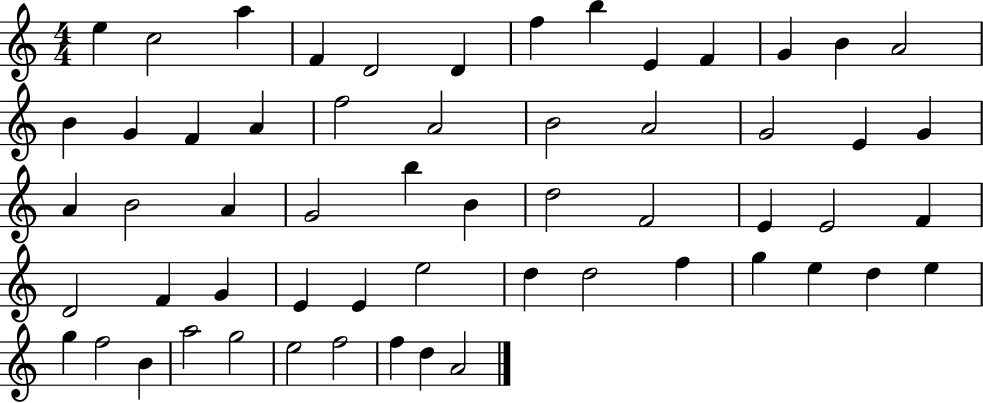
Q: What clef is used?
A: treble